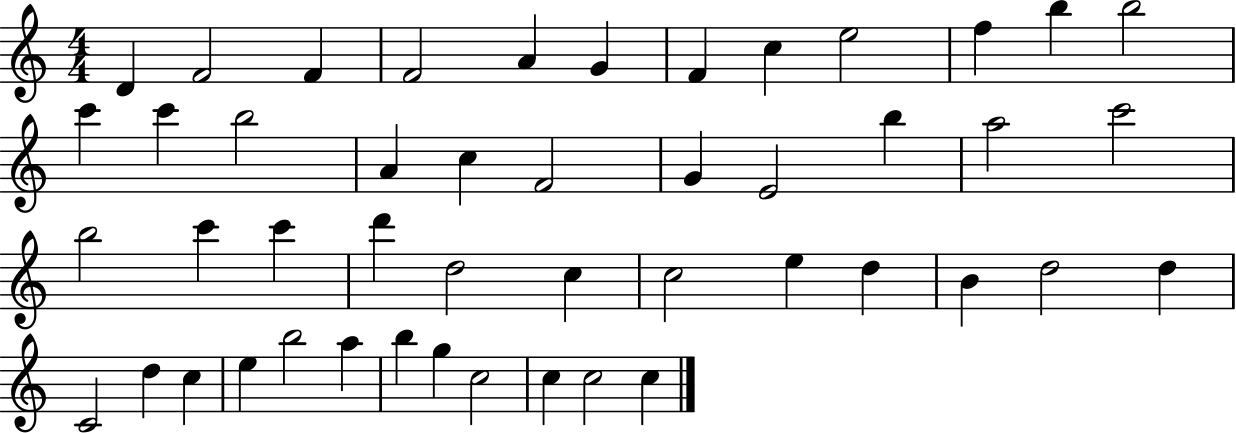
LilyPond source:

{
  \clef treble
  \numericTimeSignature
  \time 4/4
  \key c \major
  d'4 f'2 f'4 | f'2 a'4 g'4 | f'4 c''4 e''2 | f''4 b''4 b''2 | \break c'''4 c'''4 b''2 | a'4 c''4 f'2 | g'4 e'2 b''4 | a''2 c'''2 | \break b''2 c'''4 c'''4 | d'''4 d''2 c''4 | c''2 e''4 d''4 | b'4 d''2 d''4 | \break c'2 d''4 c''4 | e''4 b''2 a''4 | b''4 g''4 c''2 | c''4 c''2 c''4 | \break \bar "|."
}